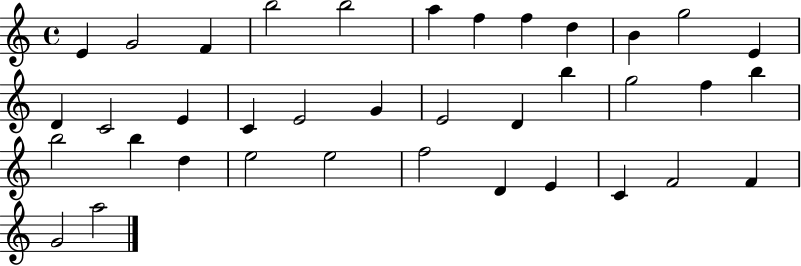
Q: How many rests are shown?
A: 0